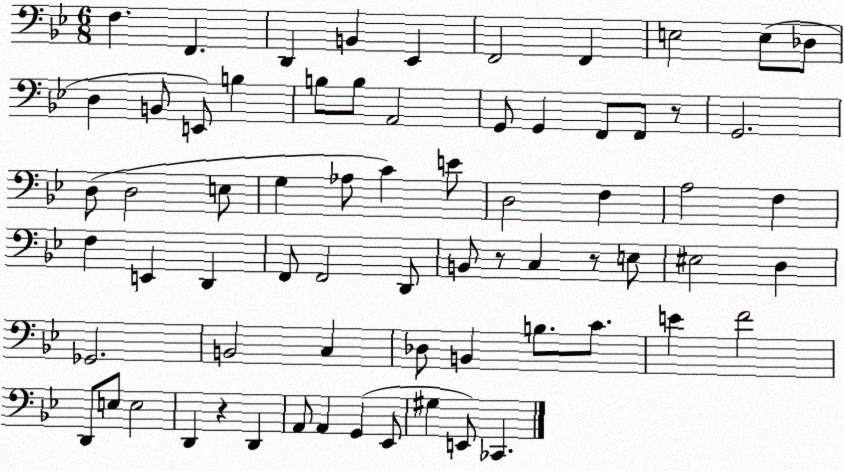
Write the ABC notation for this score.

X:1
T:
M:6/8
L:1/8
K:Bb clef=bass
F,3 F,,3 | D,,2 =B,,2 E,,2 | F,,4 F,,2 | =E,4 (=E, _D, |
D,2 =B,, =E,,) =B,2 | =B, =B, A,,4 | G,, G,,2 F,, F,, z | G,,6 |
(D, D,4 =E, | G,2 _A, C2) =E | D,4 F,2 | A,4 F,2 |
F,2 =E,,2 D,,2 | F,, F,,4 D,, | =B,, z C,2 z =E, | ^E,4 D,2 |
_G,,6 | =B,,4 C,2 | _D, =B,,2 =B,3/2 C3/2 | =E2 F4 |
D,, =E, =E,4 | D,,2 z2 D,,2 | A,, A,,2 (G,,2 E,, | ^G,2 =E,,) _C,,3 |]